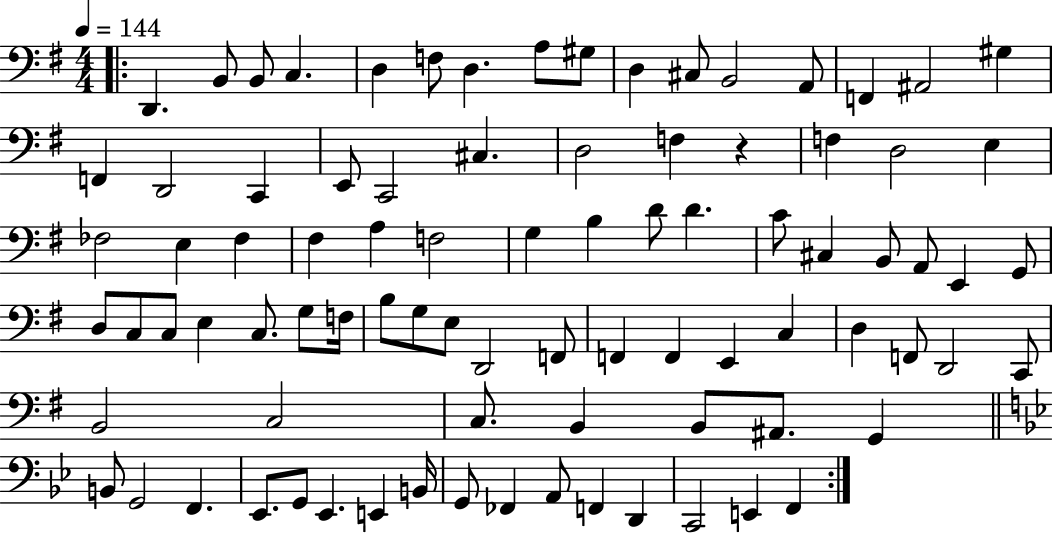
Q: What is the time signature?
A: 4/4